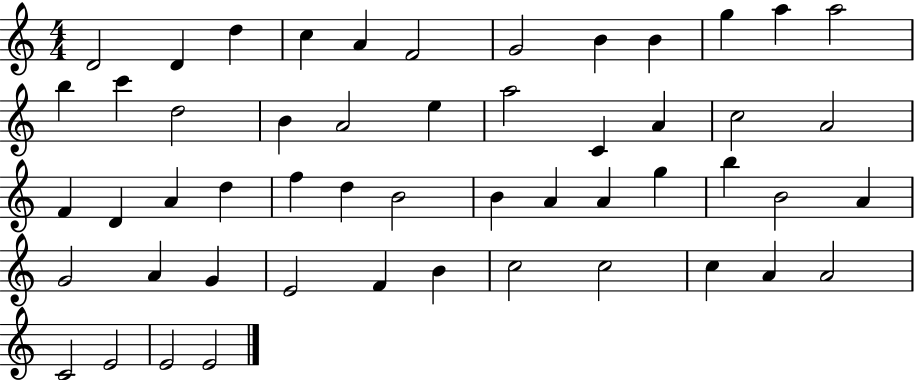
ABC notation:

X:1
T:
M:4/4
L:1/8
K:C
D4 D2 d2 | c2 A2 F4 | G4 B2 B2 | g2 a2 a4 |
b2 c'2 d4 | B2 A4 e2 | a4 C2 A2 | c4 A4 |
F2 D2 A2 d2 | f2 d2 B4 | B2 A2 A2 g2 | b2 B4 A2 |
G4 A2 G2 | E4 F2 B2 | c4 c4 | c2 A2 A4 |
C4 E4 | E4 E4 |]